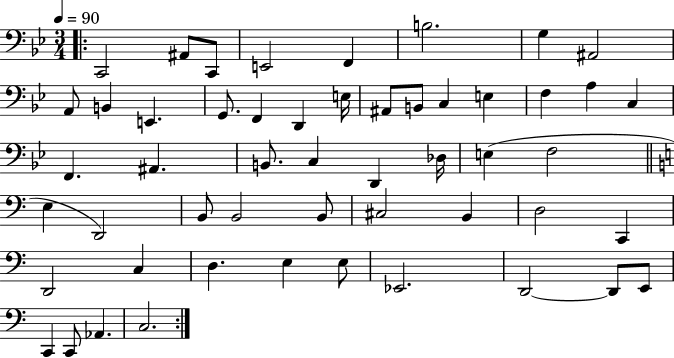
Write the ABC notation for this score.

X:1
T:
M:3/4
L:1/8
Q:1/4=90
K:Bb clef=bass
|: C,,4 ^A,, C,, | =E,,4 F,,2 | =B,6 | G,2 ^A,,4 |
A,, =B,,2 =E,,3 | G,,3/2 F,,2 D,,2 =E,/2 | ^A,, =B,, C,2 =E,2 | F,2 A,2 C,2 |
F,,3 ^A,,3 | =B,,3/2 C,2 D,,2 _D,/2 | (=E,2 F,4 ||
K:Am clef=bass
E,2 D,,4) | B,, B,,4 B,, | ^C,4 B,,2 | D,4 C,,2 |
D,,4 C,2 | D,3 E,2 E, | _E,,6 | D,,4- D,, E,, |
C,,2 C,, _A,,3 | C,6 :|